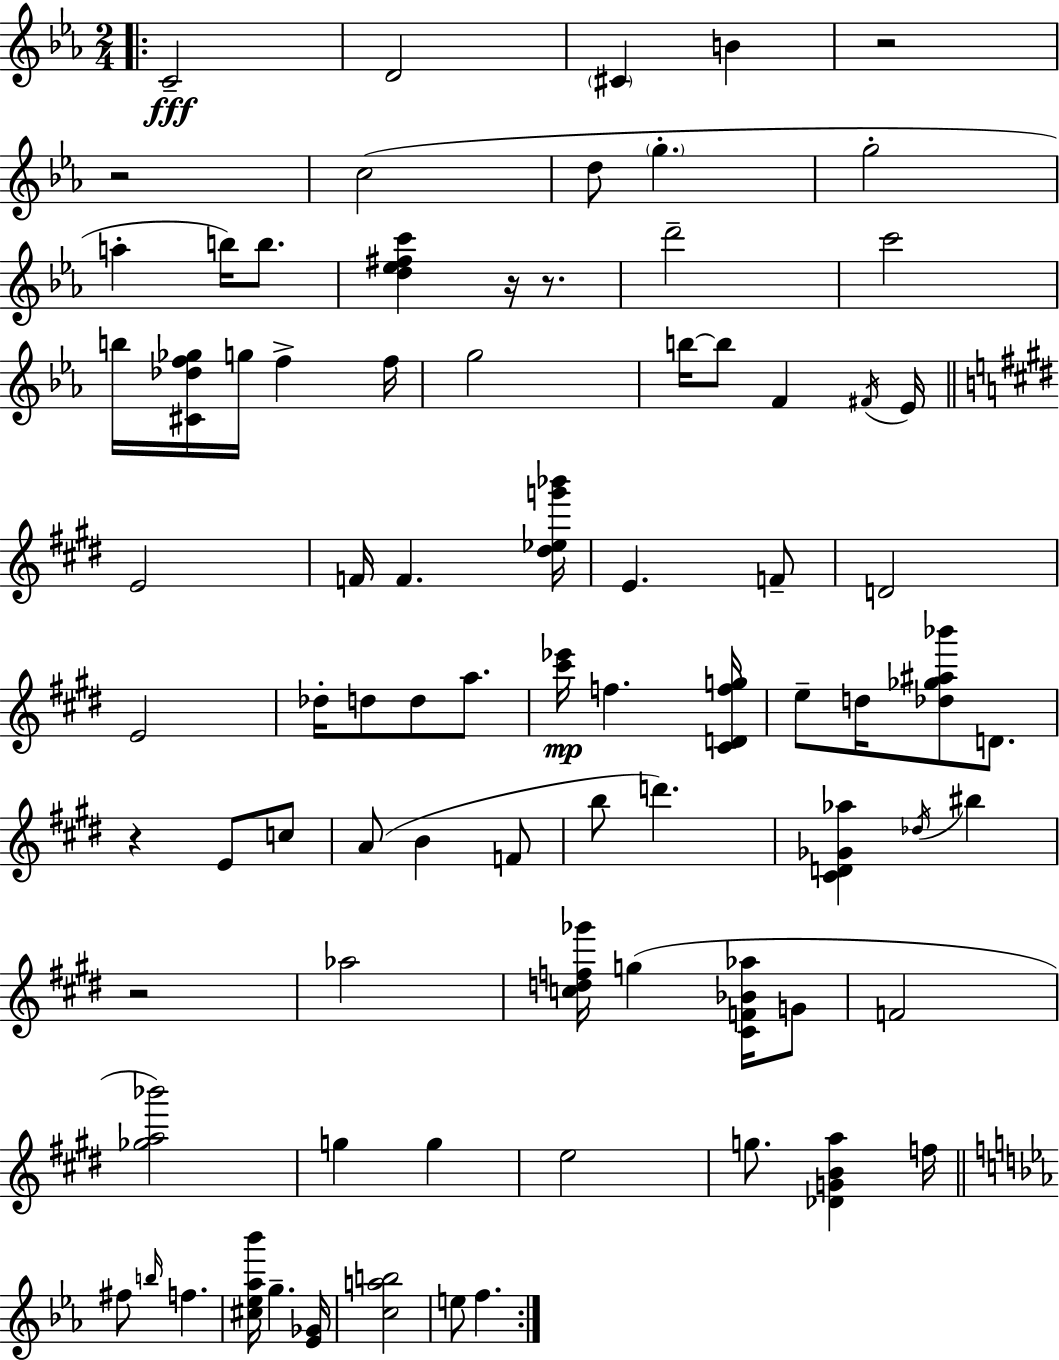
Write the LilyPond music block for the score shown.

{
  \clef treble
  \numericTimeSignature
  \time 2/4
  \key ees \major
  \repeat volta 2 { \bar ".|:" c'2--\fff | d'2 | \parenthesize cis'4 b'4 | r2 | \break r2 | c''2( | d''8 \parenthesize g''4.-. | g''2-. | \break a''4-. b''16) b''8. | <d'' ees'' fis'' c'''>4 r16 r8. | d'''2-- | c'''2 | \break b''16 <cis' des'' f'' ges''>16 g''16 f''4-> f''16 | g''2 | b''16~ b''8 f'4 \acciaccatura { fis'16 } ees'16 | \bar "||" \break \key e \major e'2 | f'16 f'4. <dis'' ees'' g''' bes'''>16 | e'4. f'8-- | d'2 | \break e'2 | des''16-. d''8 d''8 a''8. | <cis''' ees'''>16\mp f''4. <cis' d' f'' g''>16 | e''8-- d''16 <des'' ges'' ais'' bes'''>8 d'8. | \break r4 e'8 c''8 | a'8( b'4 f'8 | b''8 d'''4.) | <cis' d' ges' aes''>4 \acciaccatura { des''16 } bis''4 | \break r2 | aes''2 | <c'' d'' f'' ges'''>16 g''4( <cis' f' bes' aes''>16 g'8 | f'2 | \break <ges'' a'' bes'''>2) | g''4 g''4 | e''2 | g''8. <des' g' b' a''>4 f''16 | \break \bar "||" \break \key c \minor fis''8 \grace { b''16 } f''4. | <cis'' ees'' aes'' bes'''>16 g''4.-- <ees' ges'>16 | <c'' a'' b''>2 | e''8 f''4. | \break }
}